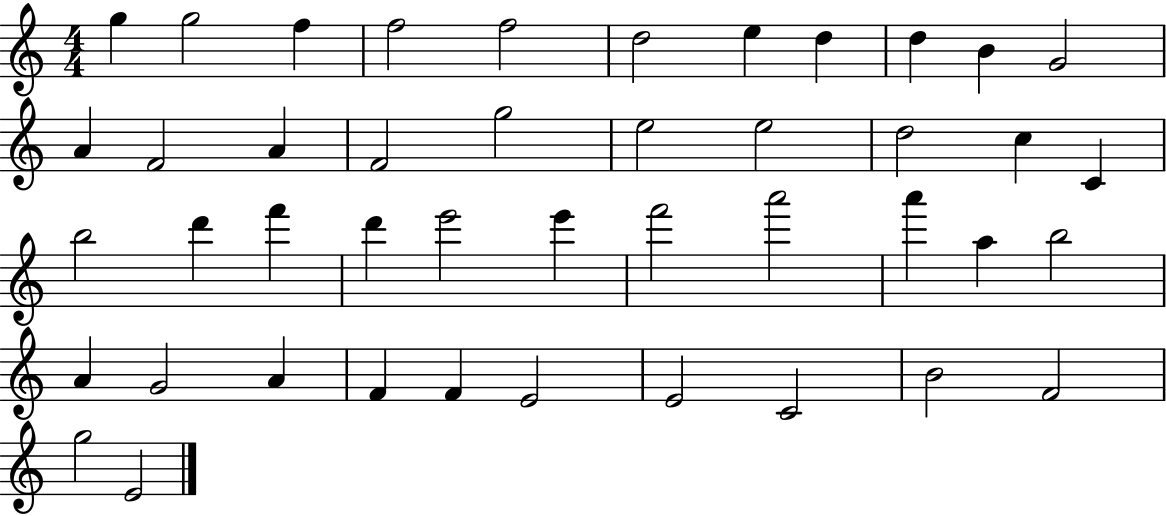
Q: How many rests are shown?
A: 0